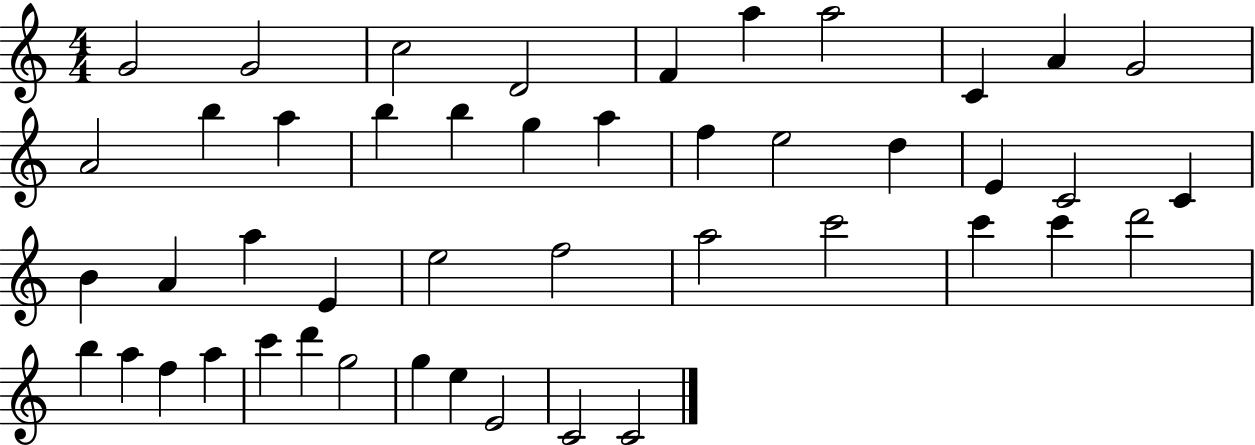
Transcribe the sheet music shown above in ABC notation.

X:1
T:
M:4/4
L:1/8
K:C
G4 G4 | c4 D4 | F2 a2 a4 | C2 A2 G4 |
A4 b2 a2 | b2 b2 g2 a2 | f2 e4 d2 | E2 C4 C2 |
B2 A2 a2 E2 | e4 f4 | a4 c'4 | c'2 c'2 d'4 |
b2 a2 f2 a2 | c'2 d'2 g4 | g2 e2 E4 | C4 C4 |]